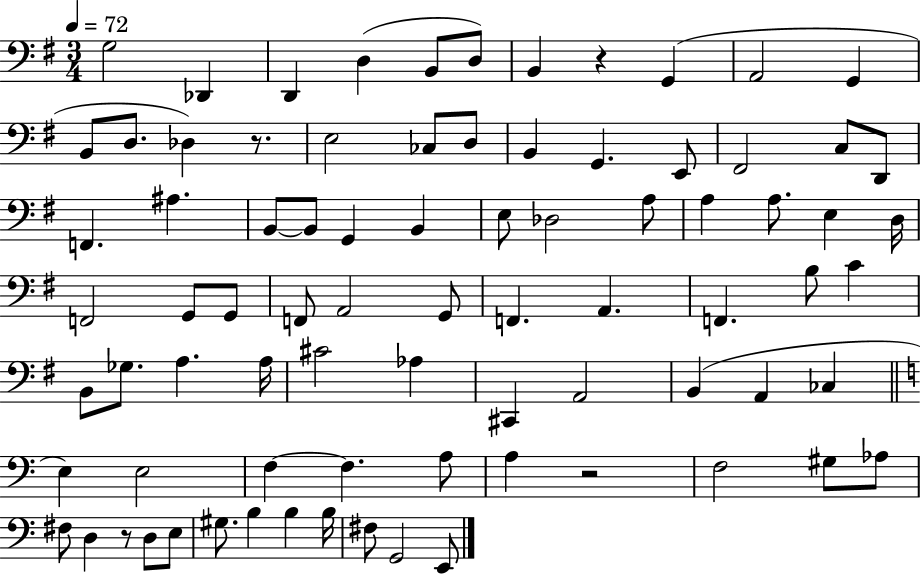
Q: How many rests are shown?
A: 4